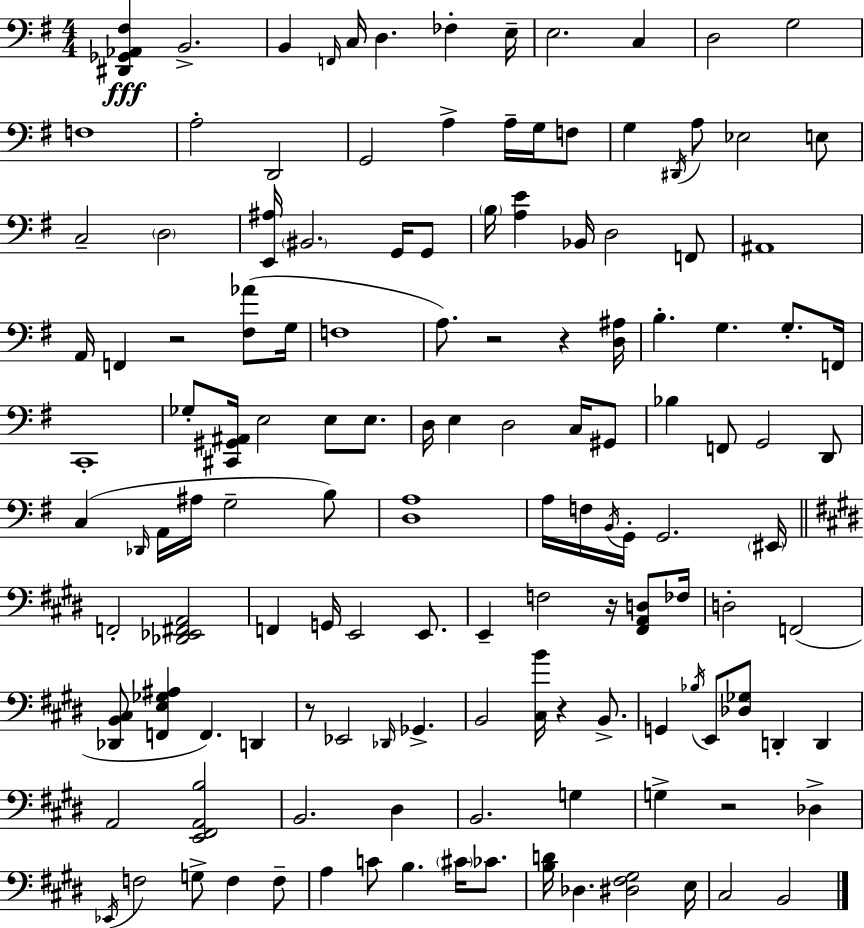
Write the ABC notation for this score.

X:1
T:
M:4/4
L:1/8
K:G clef=bass
!fff![^D,,_G,,_A,,F,]2 !accent!B,,6 | B,,2 {=F,,/2} C,/2 D,3 ._F,2 !tenuto!E,/2 | E,6 C,2 | D,4 G,4 |
=F,8 | .A,4 D,,4 | G,,4 !accent!A,2 !tenuto!A,/2 G,/2 =F, | G,2 {/^D,,/2} A, _E,4 =E, |
!tenuto!C,4 D,4 | [E,,^A,]/2 ^B,,6 G,,/2 G,, | B,/2 [A,E]2 _B,,/2 D,4 =F,, | ^A,,8 |
A,,/2 =F,,2 z4 ([^F,_A] G,/2 | =F,8 | A,3/2) z4 z2 [D,^A,]/2 | .B,3 G,3 .G,3/2 =F,,/2 |
.C,,8 | ._G, [^C,,^G,,^A,,]/2 E,4 E, E,3/2 | D,/2 E,2 D,4 C,/2 ^G,, | _B,2 =F,, G,,4 D,, |
(C,2 {_D,,/2} A,,/2 ^A,/2 !tenuto!G,4 B,) | [D,A,]8 | A,/2 =F,/2 {/B,,/2} .G,,/2 G,,6 ^E,,/2 ||
K:E clef=bass
.=F,,4 [_D,,_E,,^F,,A,,]4 | =F,,2 =G,,/2 E,,4 E,,3/2 | !tenuto!E,,2 =F,4 z/2 [^F,,A,,=D,] _F,/2 | .=D,4 (=F,,4 |
[_D,,B,,C,] [=F,,E,_G,^A,]2 =F,,3) =D,,2 | z _E,,4 {_D,,/2} !accent!_G,,3 | B,,4 [C,B]/2 z2 !accent!B,,3/2 | =G,,2 {/_B,/2} E,, [_D,_G,] .=D,,2 =D,,2 |
A,,4 [E,,F,,A,,B,]4 | B,,6 D,2 | B,,6 =G,2 | !accent!=G,2 z4 !accent!_D,2 |
{/_E,,/2} =F,4 !accent!=G, =F,2 !tenuto!=F, | A,2 =C B,3 ^C/2 _C3/2 | [B,=D]/2 _D,3 [^D,F,G,]4 E,/2 | C,4 B,,4 |]